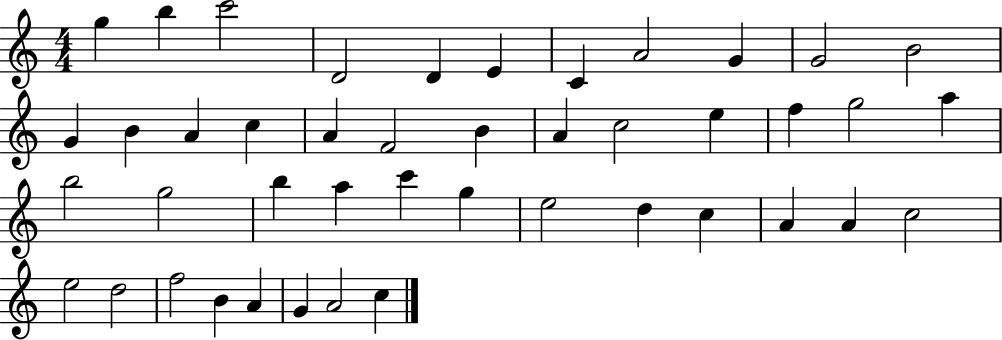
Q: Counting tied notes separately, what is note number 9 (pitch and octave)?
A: G4